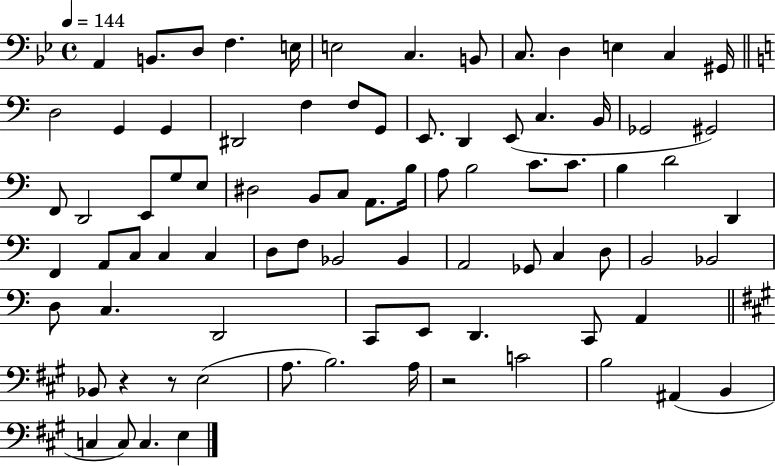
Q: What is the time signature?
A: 4/4